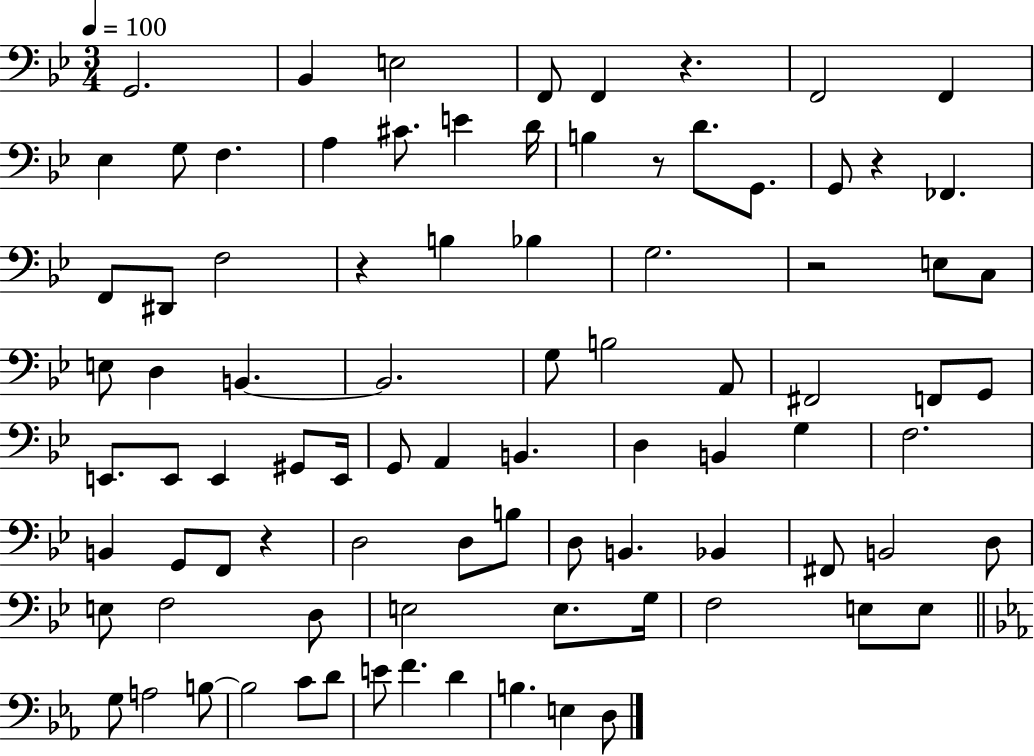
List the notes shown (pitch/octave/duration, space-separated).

G2/h. Bb2/q E3/h F2/e F2/q R/q. F2/h F2/q Eb3/q G3/e F3/q. A3/q C#4/e. E4/q D4/s B3/q R/e D4/e. G2/e. G2/e R/q Fb2/q. F2/e D#2/e F3/h R/q B3/q Bb3/q G3/h. R/h E3/e C3/e E3/e D3/q B2/q. B2/h. G3/e B3/h A2/e F#2/h F2/e G2/e E2/e. E2/e E2/q G#2/e E2/s G2/e A2/q B2/q. D3/q B2/q G3/q F3/h. B2/q G2/e F2/e R/q D3/h D3/e B3/e D3/e B2/q. Bb2/q F#2/e B2/h D3/e E3/e F3/h D3/e E3/h E3/e. G3/s F3/h E3/e E3/e G3/e A3/h B3/e B3/h C4/e D4/e E4/e F4/q. D4/q B3/q. E3/q D3/e